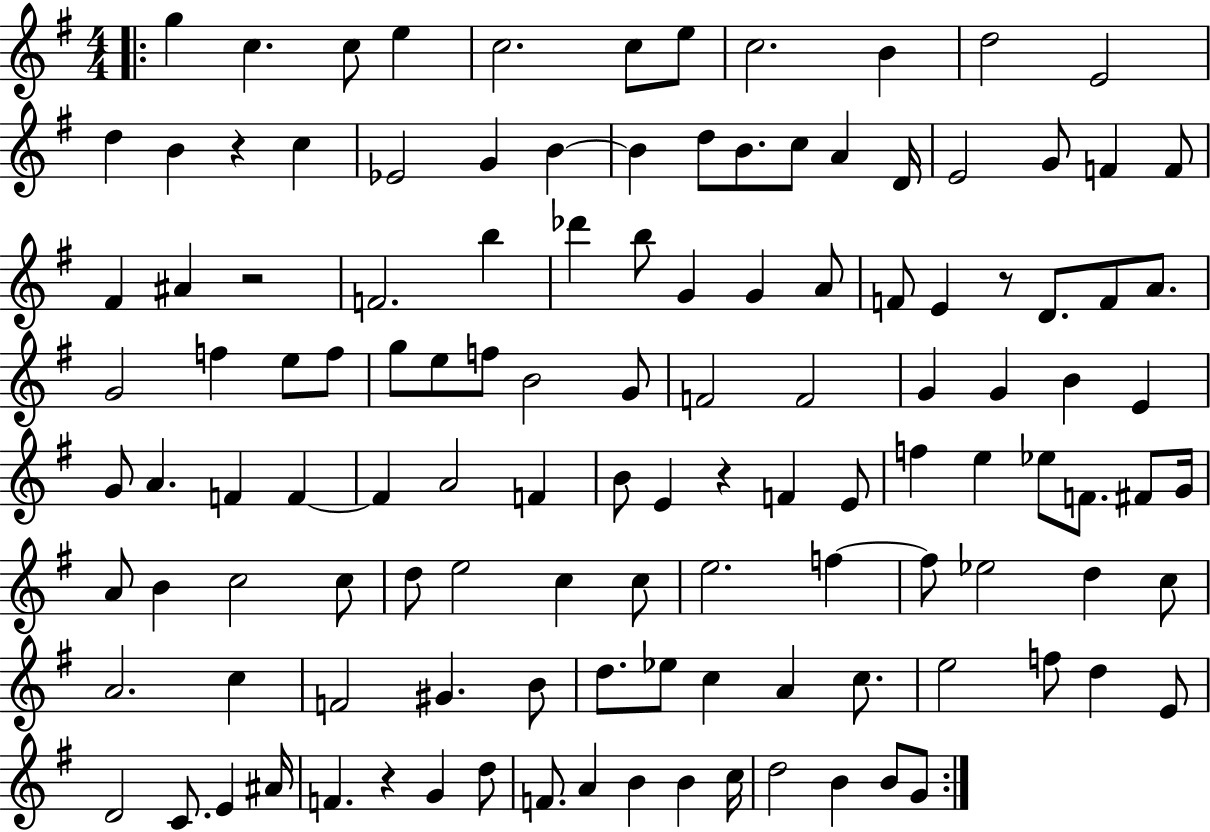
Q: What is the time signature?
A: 4/4